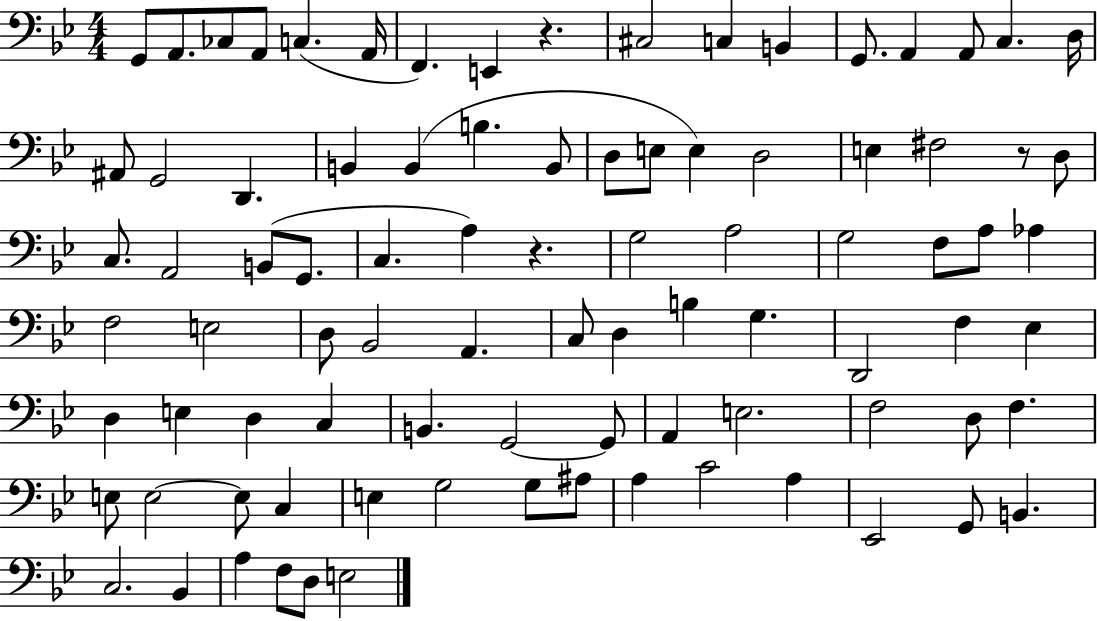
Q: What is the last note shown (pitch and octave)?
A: E3